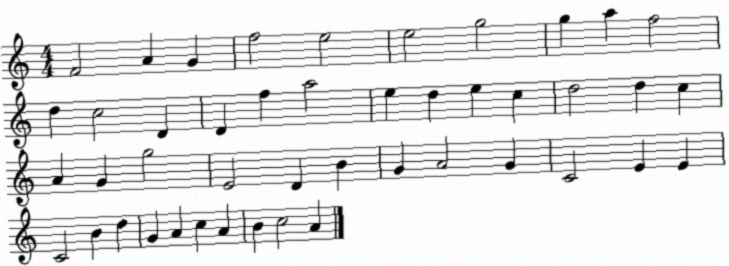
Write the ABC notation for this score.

X:1
T:
M:4/4
L:1/8
K:C
F4 A2 G2 | f4 e4 | e4 g4 | g2 a2 f4 |
d2 c4 D2 | D2 f2 a4 | e2 d2 e2 c2 | d4 d2 c2 |
A2 G2 g4 | E4 D2 B2 | G2 A4 G2 | C4 E2 E2 |
C4 B2 d2 | G2 A2 c2 A2 | B2 c4 A2 |]